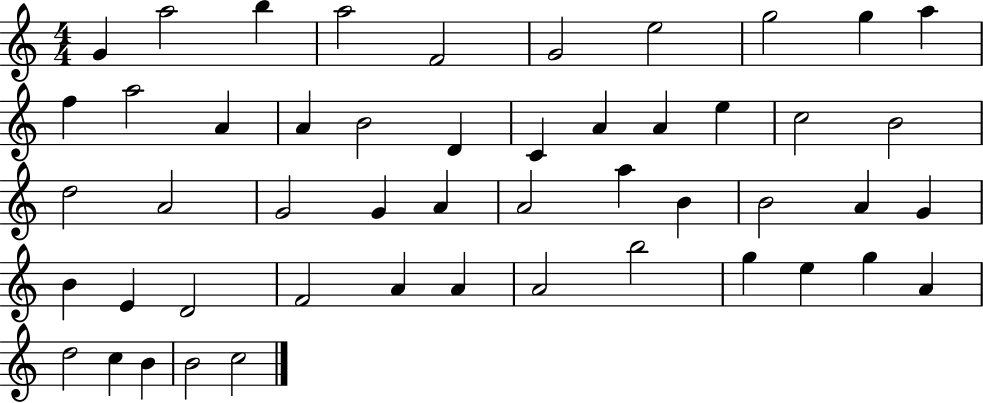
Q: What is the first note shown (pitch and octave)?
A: G4